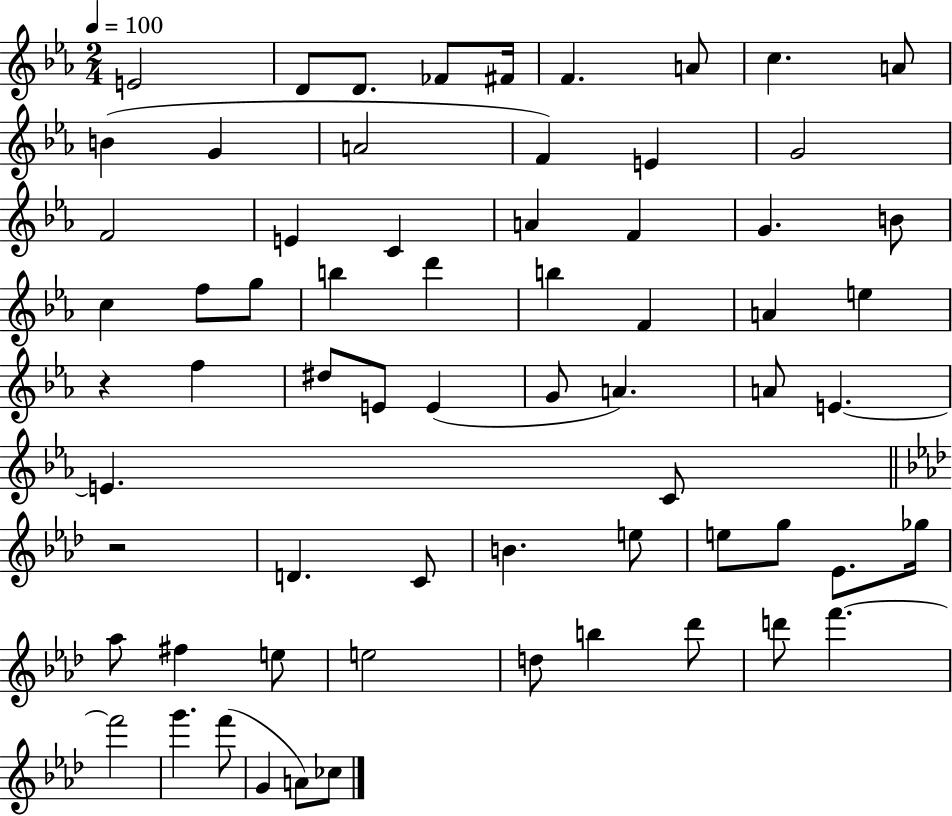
{
  \clef treble
  \numericTimeSignature
  \time 2/4
  \key ees \major
  \tempo 4 = 100
  e'2 | d'8 d'8. fes'8 fis'16 | f'4. a'8 | c''4. a'8 | \break b'4( g'4 | a'2 | f'4) e'4 | g'2 | \break f'2 | e'4 c'4 | a'4 f'4 | g'4. b'8 | \break c''4 f''8 g''8 | b''4 d'''4 | b''4 f'4 | a'4 e''4 | \break r4 f''4 | dis''8 e'8 e'4( | g'8 a'4.) | a'8 e'4.~ | \break e'4. c'8 | \bar "||" \break \key f \minor r2 | d'4. c'8 | b'4. e''8 | e''8 g''8 ees'8. ges''16 | \break aes''8 fis''4 e''8 | e''2 | d''8 b''4 des'''8 | d'''8 f'''4.~ | \break f'''2 | g'''4. f'''8( | g'4 a'8) ces''8 | \bar "|."
}